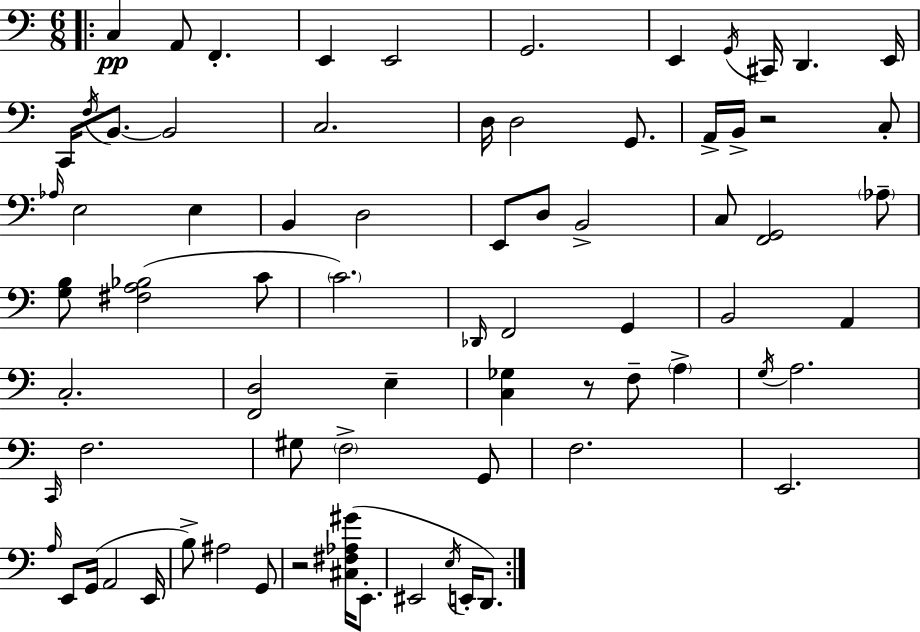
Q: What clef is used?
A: bass